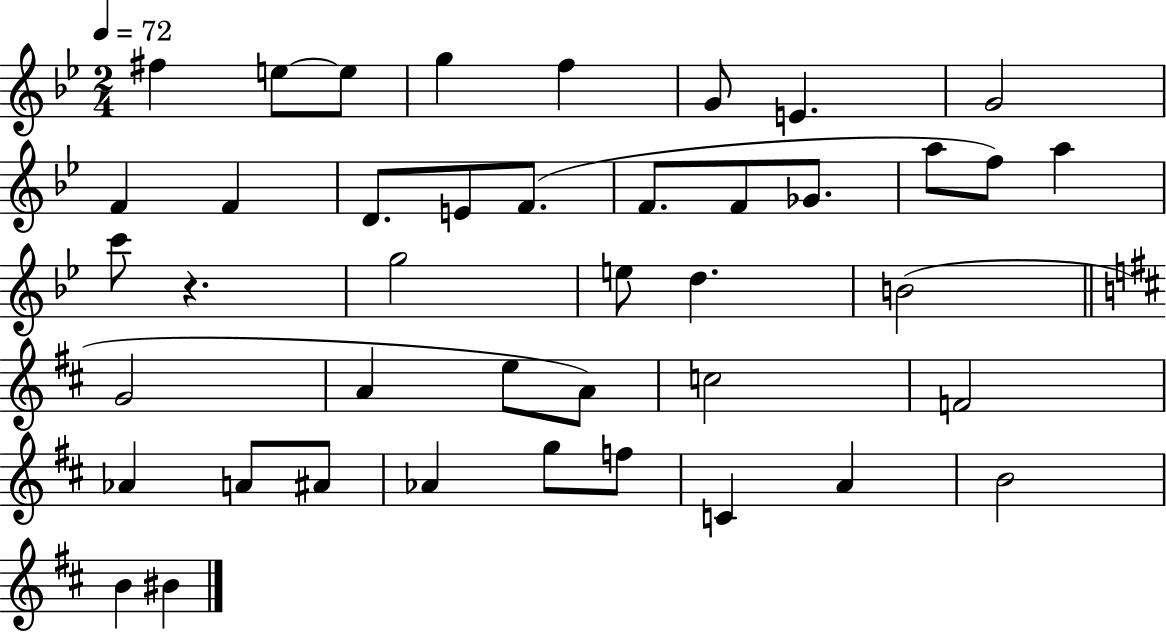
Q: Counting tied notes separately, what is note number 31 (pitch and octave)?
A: Ab4